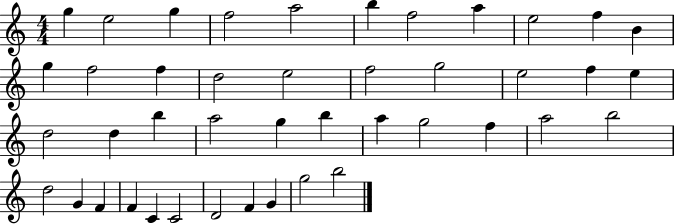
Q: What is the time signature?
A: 4/4